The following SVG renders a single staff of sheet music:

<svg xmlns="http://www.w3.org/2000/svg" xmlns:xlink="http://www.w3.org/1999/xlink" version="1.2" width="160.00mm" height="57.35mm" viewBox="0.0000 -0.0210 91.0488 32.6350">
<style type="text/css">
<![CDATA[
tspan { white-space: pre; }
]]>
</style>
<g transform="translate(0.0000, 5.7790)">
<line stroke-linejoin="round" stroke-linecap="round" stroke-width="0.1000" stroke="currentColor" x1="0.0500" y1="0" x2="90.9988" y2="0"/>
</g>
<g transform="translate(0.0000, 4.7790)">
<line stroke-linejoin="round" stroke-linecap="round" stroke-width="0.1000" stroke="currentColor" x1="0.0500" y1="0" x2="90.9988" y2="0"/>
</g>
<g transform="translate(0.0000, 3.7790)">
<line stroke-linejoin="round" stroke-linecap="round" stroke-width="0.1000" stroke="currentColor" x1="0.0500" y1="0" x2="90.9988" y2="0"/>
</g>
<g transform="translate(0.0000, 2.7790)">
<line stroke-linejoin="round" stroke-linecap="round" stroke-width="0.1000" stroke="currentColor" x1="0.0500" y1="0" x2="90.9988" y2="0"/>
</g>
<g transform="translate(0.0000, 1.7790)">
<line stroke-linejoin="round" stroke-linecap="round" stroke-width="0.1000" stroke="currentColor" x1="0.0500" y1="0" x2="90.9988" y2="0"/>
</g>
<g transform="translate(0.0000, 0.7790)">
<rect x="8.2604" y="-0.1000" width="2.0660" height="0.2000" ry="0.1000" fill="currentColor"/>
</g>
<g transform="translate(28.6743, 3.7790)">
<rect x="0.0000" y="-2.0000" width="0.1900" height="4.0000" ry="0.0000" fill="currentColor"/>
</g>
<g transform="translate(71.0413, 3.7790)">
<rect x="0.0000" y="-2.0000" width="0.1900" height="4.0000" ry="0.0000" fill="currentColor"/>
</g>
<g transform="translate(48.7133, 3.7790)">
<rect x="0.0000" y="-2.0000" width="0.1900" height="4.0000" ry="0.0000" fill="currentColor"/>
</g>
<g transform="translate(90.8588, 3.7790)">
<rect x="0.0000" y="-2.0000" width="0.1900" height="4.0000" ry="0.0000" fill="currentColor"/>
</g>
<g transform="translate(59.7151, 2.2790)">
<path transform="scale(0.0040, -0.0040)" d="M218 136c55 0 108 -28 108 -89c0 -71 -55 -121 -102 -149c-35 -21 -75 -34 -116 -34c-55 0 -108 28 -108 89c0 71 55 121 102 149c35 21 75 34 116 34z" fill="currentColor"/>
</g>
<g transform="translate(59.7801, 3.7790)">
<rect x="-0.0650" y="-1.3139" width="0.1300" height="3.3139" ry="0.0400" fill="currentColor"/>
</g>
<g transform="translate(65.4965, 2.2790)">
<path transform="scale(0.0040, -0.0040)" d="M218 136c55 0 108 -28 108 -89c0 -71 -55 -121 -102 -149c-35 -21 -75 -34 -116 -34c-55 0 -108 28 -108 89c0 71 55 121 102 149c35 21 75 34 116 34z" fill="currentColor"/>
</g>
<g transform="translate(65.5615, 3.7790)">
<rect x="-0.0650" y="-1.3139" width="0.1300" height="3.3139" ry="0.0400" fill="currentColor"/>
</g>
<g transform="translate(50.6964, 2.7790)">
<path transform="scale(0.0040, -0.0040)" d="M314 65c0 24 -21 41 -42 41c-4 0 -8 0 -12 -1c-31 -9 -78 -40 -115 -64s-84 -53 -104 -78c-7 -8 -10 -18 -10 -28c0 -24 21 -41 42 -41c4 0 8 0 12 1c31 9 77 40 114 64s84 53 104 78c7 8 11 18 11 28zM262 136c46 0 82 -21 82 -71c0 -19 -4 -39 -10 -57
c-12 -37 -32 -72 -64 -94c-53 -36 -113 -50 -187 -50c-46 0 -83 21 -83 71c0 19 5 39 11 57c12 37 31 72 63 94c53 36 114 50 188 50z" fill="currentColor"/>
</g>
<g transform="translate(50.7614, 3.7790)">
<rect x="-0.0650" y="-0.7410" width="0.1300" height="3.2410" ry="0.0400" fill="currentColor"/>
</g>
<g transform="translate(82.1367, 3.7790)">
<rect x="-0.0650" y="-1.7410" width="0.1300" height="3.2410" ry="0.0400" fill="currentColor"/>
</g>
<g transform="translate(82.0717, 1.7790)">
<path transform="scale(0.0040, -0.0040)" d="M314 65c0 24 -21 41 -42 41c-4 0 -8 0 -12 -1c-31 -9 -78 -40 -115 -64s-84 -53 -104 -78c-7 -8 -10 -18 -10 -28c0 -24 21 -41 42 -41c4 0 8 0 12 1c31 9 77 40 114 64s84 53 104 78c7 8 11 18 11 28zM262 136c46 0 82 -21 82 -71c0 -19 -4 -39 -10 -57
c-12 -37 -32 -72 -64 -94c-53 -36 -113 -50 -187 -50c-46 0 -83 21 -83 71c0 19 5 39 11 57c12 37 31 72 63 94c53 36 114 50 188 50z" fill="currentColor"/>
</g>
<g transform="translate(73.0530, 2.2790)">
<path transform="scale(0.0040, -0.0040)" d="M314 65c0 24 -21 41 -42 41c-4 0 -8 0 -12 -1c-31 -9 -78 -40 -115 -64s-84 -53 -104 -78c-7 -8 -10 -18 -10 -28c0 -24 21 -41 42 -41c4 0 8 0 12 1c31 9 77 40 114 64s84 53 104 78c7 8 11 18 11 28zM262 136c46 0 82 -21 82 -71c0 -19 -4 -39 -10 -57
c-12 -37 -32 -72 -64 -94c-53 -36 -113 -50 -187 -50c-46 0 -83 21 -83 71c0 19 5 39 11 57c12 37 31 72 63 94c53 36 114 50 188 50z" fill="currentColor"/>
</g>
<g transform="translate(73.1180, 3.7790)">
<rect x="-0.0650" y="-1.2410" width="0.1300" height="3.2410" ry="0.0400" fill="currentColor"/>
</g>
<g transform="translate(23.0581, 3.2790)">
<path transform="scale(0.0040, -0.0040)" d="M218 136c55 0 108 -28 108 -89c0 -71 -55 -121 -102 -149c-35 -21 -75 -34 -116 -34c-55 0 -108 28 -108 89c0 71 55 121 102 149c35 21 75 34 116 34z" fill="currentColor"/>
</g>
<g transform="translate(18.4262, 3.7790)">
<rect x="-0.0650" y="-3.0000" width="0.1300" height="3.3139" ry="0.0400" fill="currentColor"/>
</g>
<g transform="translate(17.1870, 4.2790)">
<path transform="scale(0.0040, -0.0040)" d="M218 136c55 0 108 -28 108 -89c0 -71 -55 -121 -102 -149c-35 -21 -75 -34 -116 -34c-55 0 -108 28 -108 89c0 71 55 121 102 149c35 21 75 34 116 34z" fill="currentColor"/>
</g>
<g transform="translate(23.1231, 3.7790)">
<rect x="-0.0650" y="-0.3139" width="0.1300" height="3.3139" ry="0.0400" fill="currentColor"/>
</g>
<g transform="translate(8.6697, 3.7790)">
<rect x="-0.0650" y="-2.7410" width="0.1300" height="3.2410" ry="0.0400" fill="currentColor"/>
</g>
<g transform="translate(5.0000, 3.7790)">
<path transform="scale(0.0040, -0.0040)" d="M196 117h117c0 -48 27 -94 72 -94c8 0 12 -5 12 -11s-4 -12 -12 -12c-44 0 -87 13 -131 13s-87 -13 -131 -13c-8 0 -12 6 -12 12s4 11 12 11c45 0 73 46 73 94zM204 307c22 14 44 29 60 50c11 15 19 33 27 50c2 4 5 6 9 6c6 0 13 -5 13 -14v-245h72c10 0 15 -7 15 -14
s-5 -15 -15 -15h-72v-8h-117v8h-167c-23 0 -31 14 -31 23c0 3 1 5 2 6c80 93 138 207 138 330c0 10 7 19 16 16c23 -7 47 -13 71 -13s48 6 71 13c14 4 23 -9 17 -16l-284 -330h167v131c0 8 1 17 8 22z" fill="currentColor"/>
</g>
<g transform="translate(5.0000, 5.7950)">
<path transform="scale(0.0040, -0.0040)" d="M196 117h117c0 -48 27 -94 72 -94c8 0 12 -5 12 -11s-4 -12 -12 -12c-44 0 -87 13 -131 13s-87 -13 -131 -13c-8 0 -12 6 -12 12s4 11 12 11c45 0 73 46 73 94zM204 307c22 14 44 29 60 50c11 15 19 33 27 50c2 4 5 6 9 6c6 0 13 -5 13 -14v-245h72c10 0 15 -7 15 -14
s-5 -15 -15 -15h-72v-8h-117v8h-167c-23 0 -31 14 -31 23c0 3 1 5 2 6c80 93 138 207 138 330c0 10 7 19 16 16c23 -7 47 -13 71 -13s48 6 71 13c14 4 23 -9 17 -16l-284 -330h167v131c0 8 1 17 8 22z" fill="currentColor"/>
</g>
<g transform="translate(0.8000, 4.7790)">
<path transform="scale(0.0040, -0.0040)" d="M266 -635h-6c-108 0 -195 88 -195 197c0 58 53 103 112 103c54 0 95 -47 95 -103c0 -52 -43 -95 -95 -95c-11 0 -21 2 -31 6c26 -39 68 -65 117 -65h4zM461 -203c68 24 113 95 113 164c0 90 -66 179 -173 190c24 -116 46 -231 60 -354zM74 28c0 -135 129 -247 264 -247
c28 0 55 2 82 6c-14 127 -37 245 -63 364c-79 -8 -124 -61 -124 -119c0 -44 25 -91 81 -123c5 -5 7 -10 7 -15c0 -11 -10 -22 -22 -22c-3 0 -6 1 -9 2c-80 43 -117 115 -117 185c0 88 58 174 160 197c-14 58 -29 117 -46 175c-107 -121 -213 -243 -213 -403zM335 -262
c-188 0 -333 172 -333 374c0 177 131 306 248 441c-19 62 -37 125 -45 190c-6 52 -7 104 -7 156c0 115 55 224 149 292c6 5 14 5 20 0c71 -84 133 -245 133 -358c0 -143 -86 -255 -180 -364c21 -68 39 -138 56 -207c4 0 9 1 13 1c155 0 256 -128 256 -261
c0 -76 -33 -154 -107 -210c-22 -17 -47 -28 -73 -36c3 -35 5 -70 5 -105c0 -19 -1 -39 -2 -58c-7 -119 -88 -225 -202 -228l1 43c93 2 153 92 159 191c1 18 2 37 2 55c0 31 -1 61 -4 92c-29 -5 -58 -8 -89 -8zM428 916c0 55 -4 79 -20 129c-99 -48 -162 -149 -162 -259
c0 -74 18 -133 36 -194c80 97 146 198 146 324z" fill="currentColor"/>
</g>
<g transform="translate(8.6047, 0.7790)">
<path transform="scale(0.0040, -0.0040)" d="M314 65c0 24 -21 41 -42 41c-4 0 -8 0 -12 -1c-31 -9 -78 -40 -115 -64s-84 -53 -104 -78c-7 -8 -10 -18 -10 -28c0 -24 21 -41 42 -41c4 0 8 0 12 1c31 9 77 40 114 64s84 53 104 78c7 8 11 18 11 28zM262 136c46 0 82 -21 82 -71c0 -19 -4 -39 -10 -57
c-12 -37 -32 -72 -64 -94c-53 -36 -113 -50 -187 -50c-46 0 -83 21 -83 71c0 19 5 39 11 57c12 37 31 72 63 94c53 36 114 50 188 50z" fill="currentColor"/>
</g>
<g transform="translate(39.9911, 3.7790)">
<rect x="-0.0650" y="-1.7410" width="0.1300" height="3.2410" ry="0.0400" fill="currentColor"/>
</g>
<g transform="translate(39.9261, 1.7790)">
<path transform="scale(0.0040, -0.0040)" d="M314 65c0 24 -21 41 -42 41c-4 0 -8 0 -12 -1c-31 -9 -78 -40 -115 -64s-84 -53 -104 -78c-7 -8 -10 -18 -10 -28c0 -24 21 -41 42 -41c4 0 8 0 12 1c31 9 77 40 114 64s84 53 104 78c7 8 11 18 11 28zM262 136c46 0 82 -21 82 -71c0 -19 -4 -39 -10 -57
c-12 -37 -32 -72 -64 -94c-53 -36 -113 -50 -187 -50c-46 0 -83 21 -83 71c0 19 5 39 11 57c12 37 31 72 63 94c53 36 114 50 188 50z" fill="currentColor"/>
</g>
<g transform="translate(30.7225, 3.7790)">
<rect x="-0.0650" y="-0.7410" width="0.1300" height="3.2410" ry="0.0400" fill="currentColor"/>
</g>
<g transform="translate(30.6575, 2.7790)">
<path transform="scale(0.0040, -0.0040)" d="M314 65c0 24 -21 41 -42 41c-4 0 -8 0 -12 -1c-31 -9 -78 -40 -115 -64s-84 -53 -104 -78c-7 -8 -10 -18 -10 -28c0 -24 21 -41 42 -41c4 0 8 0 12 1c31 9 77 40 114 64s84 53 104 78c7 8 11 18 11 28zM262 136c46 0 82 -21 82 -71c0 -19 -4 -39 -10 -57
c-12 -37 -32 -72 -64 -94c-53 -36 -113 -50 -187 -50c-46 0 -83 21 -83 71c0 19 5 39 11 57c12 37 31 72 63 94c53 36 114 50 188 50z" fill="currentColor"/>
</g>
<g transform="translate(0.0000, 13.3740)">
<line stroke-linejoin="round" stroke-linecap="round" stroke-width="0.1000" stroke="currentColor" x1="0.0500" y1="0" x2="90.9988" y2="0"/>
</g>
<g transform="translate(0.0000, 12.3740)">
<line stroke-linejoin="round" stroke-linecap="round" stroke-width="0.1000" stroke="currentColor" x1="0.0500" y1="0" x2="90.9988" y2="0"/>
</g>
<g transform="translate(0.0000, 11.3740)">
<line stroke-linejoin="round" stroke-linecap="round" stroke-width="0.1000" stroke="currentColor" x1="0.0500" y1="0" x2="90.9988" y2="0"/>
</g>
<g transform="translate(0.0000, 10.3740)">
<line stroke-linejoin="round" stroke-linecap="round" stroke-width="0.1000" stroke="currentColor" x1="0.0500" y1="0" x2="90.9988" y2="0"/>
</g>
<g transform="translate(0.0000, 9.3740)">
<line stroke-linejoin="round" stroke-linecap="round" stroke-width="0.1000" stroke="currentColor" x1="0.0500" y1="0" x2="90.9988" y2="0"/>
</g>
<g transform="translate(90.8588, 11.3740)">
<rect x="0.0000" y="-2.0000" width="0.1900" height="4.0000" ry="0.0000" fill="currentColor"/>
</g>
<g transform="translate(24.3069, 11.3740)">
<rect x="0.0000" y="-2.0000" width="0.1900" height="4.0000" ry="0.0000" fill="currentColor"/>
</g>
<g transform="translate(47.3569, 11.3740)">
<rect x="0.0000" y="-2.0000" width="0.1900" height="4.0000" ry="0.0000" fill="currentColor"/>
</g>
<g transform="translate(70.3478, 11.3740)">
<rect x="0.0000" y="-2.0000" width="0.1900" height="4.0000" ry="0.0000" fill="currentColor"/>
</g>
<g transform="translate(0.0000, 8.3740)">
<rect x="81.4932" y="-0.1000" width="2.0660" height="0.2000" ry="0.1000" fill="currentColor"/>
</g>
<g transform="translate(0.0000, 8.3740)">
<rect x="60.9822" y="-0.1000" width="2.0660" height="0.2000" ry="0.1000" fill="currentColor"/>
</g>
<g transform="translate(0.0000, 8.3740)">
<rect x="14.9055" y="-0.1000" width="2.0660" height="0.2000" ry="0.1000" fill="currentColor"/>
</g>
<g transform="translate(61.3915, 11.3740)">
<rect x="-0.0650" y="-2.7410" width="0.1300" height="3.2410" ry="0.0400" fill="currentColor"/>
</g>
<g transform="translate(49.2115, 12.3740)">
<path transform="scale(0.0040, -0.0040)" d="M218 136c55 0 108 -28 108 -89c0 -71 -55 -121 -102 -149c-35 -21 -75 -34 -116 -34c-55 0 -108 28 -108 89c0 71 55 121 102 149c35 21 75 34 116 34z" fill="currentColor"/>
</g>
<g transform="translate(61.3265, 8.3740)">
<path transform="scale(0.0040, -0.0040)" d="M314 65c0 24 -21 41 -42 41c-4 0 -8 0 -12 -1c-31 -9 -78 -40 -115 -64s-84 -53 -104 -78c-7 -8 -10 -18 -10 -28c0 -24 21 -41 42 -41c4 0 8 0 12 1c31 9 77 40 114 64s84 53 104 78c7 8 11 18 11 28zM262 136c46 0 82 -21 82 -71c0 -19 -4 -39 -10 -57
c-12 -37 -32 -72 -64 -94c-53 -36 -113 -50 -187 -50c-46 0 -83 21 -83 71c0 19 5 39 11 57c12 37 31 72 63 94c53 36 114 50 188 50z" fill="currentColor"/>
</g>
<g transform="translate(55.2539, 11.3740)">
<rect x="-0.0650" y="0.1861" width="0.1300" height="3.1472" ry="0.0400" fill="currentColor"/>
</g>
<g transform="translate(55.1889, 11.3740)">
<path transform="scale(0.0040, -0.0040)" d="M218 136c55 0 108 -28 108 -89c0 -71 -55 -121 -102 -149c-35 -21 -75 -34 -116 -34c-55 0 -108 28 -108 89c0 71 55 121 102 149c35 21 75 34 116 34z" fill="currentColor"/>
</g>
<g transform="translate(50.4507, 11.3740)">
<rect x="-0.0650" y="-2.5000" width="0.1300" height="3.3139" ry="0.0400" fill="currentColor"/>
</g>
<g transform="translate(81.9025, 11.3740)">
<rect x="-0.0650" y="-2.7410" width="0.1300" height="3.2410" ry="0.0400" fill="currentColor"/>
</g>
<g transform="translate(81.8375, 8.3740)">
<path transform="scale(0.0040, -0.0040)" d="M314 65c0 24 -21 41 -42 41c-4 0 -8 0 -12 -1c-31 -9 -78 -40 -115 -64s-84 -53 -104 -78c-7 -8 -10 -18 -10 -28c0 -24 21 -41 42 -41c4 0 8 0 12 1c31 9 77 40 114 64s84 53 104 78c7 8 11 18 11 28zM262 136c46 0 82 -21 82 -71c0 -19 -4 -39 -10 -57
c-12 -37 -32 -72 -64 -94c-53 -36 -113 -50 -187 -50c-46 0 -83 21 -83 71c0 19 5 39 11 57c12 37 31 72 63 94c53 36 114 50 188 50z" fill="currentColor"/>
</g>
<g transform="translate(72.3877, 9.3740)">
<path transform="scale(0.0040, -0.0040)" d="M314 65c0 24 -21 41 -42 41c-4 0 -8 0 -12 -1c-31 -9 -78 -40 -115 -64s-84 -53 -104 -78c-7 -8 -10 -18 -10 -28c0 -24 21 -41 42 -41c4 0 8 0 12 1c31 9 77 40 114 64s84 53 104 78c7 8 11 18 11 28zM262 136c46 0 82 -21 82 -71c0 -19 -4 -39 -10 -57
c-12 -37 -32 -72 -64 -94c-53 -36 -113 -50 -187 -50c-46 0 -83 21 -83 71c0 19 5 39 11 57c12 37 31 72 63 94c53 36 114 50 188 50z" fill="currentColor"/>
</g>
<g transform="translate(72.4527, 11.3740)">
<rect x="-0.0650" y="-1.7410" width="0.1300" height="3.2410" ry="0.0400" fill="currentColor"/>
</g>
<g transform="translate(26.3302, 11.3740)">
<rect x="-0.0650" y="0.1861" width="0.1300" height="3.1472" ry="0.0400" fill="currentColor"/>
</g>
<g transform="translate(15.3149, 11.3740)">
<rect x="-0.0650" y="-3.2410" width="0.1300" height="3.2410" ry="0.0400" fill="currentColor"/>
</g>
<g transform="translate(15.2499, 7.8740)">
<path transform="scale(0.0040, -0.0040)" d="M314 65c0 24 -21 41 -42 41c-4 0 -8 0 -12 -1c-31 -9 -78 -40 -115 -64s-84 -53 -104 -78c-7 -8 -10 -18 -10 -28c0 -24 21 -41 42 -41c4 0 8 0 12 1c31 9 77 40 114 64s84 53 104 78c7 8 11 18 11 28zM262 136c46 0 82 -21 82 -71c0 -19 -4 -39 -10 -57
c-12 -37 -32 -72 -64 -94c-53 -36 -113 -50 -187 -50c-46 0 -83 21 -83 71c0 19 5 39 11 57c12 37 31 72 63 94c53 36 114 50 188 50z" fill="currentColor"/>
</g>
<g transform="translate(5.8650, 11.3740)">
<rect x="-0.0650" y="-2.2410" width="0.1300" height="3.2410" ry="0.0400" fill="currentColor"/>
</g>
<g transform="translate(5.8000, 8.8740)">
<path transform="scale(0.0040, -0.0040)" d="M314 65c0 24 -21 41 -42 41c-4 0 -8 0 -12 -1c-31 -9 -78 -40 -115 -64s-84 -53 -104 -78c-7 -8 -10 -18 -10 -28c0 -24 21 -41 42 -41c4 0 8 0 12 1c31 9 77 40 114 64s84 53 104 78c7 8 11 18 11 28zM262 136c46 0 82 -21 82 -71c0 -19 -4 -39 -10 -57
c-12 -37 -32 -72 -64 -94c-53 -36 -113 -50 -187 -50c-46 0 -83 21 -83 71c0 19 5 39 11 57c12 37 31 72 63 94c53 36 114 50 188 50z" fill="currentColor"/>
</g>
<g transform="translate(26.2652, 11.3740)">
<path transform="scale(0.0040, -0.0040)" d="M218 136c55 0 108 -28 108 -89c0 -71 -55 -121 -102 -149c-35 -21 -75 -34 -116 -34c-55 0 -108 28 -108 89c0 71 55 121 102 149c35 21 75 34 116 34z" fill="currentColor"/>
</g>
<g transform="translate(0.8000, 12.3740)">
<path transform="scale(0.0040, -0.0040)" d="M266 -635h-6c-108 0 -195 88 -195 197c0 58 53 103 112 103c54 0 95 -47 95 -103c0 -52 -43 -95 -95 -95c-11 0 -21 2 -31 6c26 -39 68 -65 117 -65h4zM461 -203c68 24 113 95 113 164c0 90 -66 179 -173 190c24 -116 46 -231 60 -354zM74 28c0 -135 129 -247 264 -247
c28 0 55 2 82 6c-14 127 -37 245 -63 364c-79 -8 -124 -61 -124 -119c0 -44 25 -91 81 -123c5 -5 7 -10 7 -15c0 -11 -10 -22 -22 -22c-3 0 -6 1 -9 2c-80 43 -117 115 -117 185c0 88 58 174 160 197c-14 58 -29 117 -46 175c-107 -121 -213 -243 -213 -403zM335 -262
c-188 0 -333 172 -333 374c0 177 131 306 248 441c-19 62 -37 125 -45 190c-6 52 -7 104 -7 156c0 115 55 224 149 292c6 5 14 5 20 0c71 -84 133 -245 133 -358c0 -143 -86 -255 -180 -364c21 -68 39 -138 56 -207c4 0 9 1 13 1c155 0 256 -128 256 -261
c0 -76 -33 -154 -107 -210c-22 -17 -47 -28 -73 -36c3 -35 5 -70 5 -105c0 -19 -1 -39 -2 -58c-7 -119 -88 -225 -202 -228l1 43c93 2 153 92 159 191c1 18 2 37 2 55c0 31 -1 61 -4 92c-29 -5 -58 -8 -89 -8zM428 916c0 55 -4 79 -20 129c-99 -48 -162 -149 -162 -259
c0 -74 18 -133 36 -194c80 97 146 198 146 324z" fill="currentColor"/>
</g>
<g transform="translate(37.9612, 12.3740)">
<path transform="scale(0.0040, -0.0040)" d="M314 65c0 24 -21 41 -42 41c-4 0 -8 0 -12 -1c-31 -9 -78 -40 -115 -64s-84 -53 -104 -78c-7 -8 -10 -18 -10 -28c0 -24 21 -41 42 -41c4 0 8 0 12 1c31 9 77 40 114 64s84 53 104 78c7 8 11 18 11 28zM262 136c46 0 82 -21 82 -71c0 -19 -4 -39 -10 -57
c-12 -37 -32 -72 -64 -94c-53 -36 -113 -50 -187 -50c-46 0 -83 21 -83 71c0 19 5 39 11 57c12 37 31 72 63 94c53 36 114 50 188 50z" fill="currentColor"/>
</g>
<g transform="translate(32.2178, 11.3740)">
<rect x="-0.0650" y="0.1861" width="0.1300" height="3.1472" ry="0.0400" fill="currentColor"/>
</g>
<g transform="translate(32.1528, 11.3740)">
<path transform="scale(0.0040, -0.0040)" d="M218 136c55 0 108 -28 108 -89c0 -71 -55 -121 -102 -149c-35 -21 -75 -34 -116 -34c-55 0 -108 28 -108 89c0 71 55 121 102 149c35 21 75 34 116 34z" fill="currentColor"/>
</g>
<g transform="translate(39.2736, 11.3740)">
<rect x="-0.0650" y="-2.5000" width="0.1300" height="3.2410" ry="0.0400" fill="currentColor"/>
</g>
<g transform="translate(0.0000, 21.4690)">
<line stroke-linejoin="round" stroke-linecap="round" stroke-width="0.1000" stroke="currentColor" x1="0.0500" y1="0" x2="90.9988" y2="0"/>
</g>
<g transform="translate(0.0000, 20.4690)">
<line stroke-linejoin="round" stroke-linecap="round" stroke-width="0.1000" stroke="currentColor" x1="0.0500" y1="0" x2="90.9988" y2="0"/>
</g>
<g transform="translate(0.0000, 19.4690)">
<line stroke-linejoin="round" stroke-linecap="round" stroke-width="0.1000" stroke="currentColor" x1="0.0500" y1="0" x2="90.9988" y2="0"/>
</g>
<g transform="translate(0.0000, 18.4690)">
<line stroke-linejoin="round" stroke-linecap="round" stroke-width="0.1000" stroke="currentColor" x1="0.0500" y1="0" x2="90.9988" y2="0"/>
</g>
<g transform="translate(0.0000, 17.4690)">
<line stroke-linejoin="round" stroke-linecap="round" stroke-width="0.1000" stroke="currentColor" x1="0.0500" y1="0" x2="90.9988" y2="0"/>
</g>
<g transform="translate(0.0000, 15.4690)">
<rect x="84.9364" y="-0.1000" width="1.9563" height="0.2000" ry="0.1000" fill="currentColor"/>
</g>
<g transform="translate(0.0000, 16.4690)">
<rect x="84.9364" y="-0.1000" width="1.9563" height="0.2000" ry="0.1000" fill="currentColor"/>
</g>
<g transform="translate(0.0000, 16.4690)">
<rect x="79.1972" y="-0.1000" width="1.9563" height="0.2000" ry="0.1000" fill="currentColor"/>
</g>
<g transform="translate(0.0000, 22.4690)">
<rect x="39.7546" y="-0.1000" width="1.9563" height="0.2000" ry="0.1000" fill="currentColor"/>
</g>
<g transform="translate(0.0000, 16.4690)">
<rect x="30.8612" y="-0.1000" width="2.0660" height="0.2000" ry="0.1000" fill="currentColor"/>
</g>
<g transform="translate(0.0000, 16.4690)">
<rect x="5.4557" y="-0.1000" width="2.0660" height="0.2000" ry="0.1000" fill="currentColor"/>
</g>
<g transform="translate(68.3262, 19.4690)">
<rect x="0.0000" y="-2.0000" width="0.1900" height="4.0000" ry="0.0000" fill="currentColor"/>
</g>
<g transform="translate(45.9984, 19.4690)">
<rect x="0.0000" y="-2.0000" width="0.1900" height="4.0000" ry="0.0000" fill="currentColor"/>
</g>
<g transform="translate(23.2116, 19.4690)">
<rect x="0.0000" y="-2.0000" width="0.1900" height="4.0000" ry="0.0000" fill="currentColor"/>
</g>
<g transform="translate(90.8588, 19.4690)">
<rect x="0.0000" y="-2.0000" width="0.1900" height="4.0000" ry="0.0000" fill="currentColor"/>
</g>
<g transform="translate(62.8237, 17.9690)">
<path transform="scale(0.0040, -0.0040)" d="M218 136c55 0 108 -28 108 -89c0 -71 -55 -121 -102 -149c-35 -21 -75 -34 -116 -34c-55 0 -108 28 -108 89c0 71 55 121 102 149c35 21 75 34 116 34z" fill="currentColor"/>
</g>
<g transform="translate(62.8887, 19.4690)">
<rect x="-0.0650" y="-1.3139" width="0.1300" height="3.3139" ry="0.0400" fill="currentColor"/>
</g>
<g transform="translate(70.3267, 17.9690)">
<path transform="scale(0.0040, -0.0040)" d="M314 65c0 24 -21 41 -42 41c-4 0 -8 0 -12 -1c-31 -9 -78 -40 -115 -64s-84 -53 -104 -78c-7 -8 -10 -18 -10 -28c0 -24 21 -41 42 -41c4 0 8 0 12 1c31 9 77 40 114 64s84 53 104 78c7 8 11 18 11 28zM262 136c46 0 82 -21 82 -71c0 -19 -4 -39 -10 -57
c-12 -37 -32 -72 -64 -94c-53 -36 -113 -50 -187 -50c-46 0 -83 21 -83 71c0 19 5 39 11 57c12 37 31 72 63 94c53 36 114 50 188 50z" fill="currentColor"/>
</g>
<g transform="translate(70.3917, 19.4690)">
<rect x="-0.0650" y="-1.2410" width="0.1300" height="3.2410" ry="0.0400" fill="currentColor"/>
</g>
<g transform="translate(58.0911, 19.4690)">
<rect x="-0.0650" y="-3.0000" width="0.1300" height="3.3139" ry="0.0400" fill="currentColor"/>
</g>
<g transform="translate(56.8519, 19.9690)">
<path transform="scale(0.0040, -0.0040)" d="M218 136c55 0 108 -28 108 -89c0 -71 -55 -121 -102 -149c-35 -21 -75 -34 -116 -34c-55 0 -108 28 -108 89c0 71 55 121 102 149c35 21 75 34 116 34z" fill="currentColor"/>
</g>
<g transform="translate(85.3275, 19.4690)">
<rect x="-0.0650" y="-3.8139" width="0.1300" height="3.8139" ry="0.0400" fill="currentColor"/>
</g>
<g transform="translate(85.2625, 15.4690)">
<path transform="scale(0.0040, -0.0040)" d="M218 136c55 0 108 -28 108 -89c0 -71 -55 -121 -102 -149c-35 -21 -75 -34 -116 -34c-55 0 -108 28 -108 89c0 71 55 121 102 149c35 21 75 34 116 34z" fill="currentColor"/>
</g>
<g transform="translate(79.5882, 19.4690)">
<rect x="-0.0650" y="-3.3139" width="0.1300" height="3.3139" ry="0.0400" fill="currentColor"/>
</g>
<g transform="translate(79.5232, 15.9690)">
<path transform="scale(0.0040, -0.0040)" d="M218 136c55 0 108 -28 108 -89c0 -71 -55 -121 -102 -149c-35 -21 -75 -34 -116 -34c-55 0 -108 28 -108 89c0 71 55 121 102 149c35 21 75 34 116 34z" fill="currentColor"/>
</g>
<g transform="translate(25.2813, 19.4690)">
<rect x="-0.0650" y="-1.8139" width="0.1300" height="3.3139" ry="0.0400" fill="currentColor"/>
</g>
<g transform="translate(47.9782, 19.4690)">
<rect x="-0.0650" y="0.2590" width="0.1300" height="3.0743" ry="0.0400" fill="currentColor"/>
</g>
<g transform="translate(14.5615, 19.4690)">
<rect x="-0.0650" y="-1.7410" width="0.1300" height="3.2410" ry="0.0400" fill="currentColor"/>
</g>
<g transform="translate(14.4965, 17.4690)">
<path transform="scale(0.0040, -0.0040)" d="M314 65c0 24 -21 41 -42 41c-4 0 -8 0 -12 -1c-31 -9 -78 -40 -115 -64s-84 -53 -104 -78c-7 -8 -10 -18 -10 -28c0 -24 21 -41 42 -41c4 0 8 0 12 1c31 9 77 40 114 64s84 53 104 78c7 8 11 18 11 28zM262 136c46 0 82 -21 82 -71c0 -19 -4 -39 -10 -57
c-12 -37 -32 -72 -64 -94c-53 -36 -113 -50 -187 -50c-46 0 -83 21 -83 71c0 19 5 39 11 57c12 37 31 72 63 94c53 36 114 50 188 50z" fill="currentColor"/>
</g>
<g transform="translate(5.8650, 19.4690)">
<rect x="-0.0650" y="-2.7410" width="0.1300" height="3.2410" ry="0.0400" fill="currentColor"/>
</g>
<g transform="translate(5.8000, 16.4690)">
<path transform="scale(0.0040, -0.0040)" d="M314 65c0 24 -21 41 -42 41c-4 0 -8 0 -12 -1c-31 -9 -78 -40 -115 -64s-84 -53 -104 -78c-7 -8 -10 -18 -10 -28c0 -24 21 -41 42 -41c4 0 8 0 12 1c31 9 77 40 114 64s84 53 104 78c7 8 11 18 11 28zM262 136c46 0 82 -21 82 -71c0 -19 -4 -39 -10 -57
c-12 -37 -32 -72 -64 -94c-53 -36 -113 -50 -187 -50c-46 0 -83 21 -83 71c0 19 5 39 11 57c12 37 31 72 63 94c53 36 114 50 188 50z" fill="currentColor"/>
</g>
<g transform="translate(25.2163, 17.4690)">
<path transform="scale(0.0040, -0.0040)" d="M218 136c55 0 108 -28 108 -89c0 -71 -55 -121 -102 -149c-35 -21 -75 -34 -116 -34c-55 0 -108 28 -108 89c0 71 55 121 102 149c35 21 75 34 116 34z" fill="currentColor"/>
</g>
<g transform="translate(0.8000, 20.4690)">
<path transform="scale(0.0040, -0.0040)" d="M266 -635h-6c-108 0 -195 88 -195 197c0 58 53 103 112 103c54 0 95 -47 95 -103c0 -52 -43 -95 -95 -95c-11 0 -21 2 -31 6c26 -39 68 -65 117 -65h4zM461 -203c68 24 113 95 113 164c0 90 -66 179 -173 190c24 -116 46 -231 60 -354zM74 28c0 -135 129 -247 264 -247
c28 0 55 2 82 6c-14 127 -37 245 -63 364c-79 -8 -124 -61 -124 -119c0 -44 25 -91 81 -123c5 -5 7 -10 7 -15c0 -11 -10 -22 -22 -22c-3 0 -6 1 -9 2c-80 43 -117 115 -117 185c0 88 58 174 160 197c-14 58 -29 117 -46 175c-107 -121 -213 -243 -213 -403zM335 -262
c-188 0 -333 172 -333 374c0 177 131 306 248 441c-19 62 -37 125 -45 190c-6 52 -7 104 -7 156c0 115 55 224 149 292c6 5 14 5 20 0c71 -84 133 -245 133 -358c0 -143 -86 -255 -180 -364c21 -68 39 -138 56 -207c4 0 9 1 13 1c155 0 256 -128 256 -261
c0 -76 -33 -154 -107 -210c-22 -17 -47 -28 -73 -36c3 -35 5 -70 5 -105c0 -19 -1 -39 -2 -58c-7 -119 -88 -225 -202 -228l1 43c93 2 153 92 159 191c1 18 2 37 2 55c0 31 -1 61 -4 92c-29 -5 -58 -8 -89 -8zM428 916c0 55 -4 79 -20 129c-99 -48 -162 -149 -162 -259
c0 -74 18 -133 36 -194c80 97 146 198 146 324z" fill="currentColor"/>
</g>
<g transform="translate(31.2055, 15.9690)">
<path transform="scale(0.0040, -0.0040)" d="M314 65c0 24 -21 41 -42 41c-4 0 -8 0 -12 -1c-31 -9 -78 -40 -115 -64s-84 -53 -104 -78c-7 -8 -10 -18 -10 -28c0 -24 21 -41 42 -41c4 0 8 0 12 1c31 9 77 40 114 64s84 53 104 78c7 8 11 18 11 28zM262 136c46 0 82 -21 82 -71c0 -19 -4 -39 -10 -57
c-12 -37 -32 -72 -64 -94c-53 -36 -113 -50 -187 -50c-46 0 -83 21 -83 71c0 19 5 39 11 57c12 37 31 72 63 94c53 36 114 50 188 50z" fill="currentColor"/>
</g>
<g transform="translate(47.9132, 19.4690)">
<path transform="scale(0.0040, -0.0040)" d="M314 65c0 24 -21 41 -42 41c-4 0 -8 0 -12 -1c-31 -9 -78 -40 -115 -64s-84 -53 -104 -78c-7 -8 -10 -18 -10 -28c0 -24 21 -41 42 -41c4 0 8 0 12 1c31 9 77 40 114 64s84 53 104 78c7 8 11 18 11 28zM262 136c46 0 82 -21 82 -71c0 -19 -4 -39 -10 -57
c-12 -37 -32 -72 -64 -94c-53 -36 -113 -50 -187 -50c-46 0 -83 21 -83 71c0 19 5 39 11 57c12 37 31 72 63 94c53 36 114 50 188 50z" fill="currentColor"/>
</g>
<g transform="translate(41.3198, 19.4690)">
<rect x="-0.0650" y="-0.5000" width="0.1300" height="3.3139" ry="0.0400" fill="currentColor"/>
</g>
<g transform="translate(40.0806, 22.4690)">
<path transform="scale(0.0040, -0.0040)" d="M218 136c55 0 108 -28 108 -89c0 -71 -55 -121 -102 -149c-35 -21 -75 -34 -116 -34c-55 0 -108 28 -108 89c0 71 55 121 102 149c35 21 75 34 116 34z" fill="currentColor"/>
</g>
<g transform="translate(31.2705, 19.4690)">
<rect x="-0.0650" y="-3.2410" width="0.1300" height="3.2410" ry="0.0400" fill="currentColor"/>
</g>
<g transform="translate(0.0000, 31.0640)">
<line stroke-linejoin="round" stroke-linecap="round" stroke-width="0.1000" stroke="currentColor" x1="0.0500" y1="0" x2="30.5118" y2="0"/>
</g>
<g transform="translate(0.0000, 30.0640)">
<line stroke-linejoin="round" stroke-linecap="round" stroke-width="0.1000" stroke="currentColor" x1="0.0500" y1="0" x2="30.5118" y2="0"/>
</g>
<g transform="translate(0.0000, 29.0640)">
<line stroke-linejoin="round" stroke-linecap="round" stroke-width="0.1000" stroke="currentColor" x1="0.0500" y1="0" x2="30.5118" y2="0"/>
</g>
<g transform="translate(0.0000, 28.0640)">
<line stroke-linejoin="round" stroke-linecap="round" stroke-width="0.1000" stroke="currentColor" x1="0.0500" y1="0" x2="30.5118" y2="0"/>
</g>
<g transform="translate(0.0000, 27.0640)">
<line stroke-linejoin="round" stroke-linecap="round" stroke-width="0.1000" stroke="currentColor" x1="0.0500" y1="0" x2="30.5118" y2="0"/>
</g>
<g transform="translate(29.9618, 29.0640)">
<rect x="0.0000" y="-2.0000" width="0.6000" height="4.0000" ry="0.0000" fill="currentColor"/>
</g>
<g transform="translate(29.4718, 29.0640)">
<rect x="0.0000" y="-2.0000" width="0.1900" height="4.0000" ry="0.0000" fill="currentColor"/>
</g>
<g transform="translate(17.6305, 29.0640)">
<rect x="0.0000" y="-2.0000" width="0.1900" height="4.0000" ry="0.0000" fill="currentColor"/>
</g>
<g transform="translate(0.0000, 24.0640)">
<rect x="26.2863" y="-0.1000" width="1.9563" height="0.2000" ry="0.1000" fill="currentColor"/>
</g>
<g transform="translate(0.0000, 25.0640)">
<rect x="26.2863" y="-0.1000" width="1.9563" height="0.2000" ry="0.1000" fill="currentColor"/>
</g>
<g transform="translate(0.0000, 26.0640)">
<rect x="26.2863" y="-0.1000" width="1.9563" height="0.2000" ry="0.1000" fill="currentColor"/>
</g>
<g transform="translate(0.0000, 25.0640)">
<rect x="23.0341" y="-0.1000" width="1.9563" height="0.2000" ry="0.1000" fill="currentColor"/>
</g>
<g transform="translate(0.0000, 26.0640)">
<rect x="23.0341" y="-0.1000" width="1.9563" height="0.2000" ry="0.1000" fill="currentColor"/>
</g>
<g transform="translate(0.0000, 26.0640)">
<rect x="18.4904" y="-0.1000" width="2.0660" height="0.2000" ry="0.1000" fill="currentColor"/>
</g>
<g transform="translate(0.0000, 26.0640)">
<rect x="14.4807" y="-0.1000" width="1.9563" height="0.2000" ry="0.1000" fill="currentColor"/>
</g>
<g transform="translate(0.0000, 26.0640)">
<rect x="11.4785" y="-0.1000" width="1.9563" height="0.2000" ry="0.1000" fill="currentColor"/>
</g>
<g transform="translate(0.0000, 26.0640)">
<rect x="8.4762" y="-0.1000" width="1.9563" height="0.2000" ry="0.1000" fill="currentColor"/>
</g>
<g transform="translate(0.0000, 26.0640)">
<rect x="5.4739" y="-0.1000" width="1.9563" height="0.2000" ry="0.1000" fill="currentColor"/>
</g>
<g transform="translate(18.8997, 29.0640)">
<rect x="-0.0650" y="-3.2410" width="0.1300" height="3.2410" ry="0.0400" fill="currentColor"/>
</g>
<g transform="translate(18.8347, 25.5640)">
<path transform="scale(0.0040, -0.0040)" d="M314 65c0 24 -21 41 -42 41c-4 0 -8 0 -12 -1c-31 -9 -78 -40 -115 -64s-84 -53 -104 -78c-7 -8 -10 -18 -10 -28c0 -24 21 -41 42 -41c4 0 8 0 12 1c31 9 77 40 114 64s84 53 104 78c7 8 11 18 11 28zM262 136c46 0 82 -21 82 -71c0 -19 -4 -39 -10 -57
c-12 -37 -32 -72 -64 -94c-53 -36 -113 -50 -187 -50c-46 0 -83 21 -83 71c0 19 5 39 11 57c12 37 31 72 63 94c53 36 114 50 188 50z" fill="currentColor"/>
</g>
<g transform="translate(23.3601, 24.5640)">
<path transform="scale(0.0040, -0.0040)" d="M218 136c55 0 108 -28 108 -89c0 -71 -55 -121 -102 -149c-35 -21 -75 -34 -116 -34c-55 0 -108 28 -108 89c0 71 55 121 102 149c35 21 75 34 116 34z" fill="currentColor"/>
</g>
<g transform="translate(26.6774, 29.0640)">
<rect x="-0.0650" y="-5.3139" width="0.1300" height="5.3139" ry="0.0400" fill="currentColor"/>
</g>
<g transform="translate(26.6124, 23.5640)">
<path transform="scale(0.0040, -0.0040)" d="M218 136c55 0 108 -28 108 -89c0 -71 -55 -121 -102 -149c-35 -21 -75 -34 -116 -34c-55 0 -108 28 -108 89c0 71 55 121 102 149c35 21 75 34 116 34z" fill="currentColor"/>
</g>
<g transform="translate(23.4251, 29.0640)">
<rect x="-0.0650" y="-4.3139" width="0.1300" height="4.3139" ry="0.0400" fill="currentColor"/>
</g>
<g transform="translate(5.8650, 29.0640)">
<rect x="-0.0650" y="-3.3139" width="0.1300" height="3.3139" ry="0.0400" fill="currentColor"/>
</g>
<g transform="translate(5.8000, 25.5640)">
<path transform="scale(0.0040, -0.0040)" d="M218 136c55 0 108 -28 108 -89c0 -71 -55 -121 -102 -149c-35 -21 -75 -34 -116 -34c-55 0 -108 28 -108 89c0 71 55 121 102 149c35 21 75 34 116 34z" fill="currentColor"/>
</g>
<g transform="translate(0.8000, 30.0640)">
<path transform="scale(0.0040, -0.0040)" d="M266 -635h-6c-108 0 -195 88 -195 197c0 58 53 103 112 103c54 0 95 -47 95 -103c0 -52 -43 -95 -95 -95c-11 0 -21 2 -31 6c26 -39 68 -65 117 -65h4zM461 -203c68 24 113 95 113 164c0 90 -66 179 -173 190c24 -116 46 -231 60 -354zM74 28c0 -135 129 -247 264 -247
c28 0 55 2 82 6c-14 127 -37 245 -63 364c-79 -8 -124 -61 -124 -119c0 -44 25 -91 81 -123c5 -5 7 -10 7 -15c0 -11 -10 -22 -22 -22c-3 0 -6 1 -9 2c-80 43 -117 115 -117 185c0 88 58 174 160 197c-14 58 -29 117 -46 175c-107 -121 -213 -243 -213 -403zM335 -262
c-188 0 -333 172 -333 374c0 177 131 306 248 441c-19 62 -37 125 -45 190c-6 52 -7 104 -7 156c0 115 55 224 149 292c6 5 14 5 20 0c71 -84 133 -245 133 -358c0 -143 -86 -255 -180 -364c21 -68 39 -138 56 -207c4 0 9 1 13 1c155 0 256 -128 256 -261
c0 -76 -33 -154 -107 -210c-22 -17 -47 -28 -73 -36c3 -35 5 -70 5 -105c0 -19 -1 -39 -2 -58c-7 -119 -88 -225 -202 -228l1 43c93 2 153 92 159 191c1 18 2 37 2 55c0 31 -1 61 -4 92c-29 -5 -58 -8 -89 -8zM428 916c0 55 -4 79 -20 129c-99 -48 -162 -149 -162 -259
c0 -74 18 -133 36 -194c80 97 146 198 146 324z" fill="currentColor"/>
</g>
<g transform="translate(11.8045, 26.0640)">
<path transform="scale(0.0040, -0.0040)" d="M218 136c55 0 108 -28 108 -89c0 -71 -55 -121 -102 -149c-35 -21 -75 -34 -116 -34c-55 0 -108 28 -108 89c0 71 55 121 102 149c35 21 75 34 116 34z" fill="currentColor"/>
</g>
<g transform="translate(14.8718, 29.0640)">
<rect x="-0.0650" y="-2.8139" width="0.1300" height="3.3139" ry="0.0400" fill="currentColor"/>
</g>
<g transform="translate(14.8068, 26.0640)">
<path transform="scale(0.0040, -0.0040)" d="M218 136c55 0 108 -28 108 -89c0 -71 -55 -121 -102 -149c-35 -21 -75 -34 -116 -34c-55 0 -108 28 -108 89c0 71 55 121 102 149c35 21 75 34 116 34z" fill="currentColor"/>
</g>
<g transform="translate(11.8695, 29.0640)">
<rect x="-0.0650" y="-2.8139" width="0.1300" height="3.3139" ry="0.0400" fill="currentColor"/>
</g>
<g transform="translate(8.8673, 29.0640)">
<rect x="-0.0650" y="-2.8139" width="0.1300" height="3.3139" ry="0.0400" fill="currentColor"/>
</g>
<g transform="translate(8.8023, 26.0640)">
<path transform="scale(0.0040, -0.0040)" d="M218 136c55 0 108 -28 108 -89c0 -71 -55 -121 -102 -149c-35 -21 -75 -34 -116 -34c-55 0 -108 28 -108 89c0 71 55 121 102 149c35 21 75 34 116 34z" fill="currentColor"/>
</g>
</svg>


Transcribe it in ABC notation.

X:1
T:
M:4/4
L:1/8
K:C
a4 A2 c2 | d4 f4 | d4 e2 e2 | e4 f4 |
g4 b4 | B2 B2 G4 | G2 B2 a4 | f4 a4 |
a4 f4 | f2 b4 C2 | B4 A2 e2 | e4 b2 c'2 |
b2 a2 a2 a2 | b4 d'2 f'2 |]